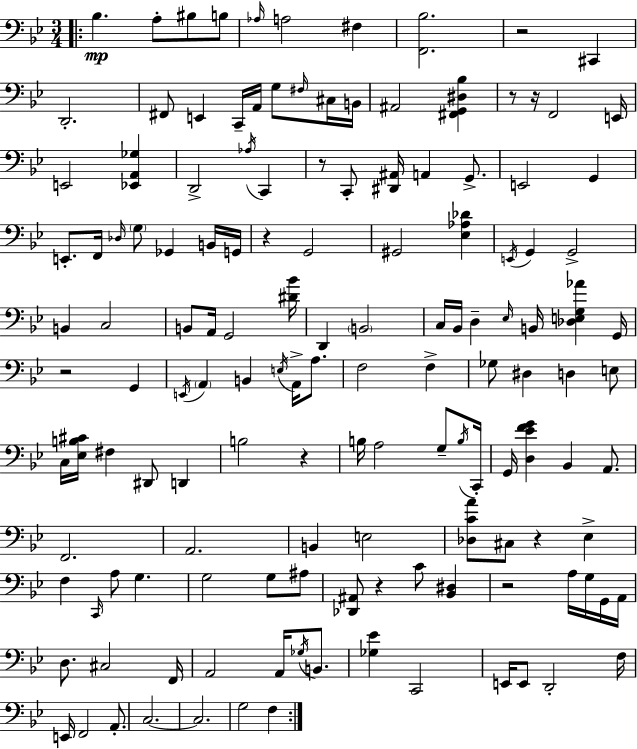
X:1
T:
M:3/4
L:1/8
K:Gm clef=bass
|: !mp!B,3 .A, ^B, =B, | {_A,/2} =A,4 ^F,2 | [F,,B,]6 | z4 ^C,,2 |
.D,,6 | ^F,, =E,,2 !tenuto!C,,/2 A,,/2 G, {^F,/2} ^C,/2 =B,,/2 | ^A,,4 [^F,,G,,^D,B,]2 | z z/2 F,,4 =E,,/2 |
=E,,4 [_E,,A,,_G,]2 | !accent!D,,4 {/_A,/2} C,,2 | z .C,, [^D,,^A,,]/2 =A,,2 !accent!G,,3/2 | =E,,4 G,,2 |
.=E,,3/2 F,,/2 {_D,/2} G, _G,,2 =B,,/2 =G,,/2 | z2 G,,4 | ^G,,4 [E,_A,_D]2 | {/=E,,/2} G,,2 !accent!G,,4 |
=B,,2 C,4 | =B,, A,,/2 G,,4 [^D_B]/2 | D,,2 =B,,4 | C,/2 B,,/2 !tenuto!D,2 {E,/2} =B,,/2 [_D,=E,G,_A]2 G,,/2 |
z4 G,,2 | {/=E,,/2} A,,2 =B,,2 {/=E,/2} !accent!A,,/2 A,3/2 | F,4 !accent!F,2 | _G, ^D,2 =D,2 =E, |
C,/2 [E,=B,^C]/2 ^F,2 ^D,, =D,,2 | =B,4 z2 | =B,/2 A,4 !tenuto!G, {/=B,/2} .C,,/2 | G,,/2 [D,EFG]2 B,,2 A,,3/2 |
F,,6 | A,,6 | =B,,2 =E,4 | [_D,CA] ^C, z2 !accent!E,2 |
F,2 {C,,/2} A, G,3 | G,4 G, ^A, | [_D,,^A,,] z2 C [B,,^D,]2 | z4 A,/2 G,/2 G,,/2 A,,/2 |
D,3/2 ^C,4 F,,/2 | A,,4 A,,/2 {/_G,/2} =B,,3/2 | [_G,E]2 C,,4 | =E,,/2 =E,, .D,,4 F,/2 |
=E,,/2 F,,4 .A,,3/2 | C,6- | C,6 | G,4 F,2 :|